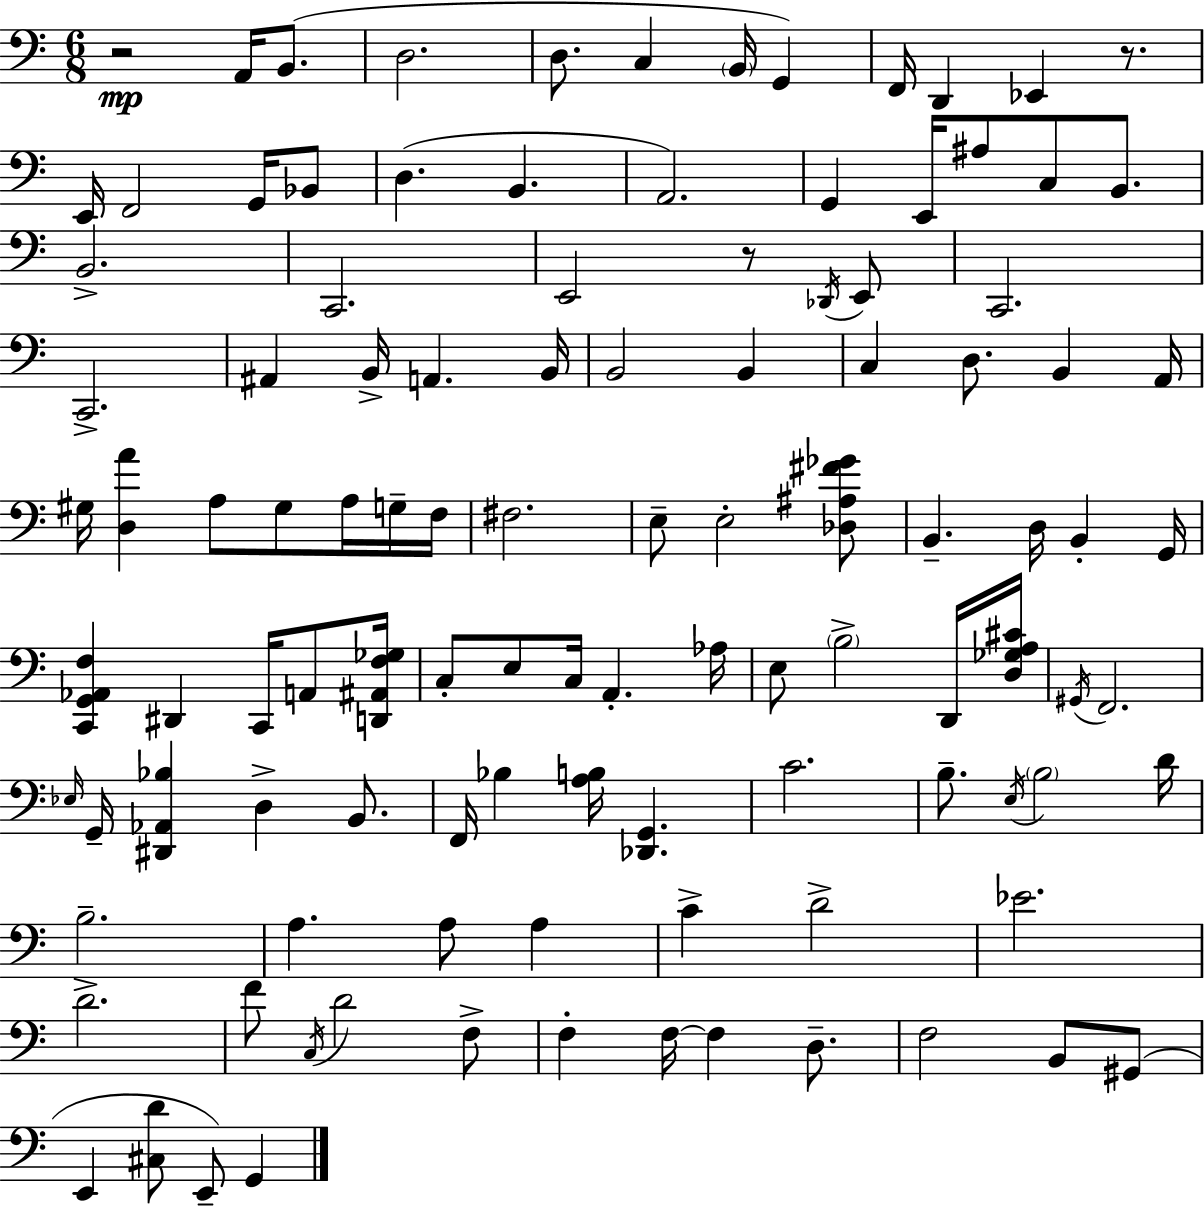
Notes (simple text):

R/h A2/s B2/e. D3/h. D3/e. C3/q B2/s G2/q F2/s D2/q Eb2/q R/e. E2/s F2/h G2/s Bb2/e D3/q. B2/q. A2/h. G2/q E2/s A#3/e C3/e B2/e. B2/h. C2/h. E2/h R/e {Db2/s} E2/e C2/h. C2/h. A#2/q B2/s A2/q. B2/s B2/h B2/q C3/q D3/e. B2/q A2/s G#3/s [D3,A4]/q A3/e G#3/e A3/s G3/s F3/s F#3/h. E3/e E3/h [Db3,A#3,F#4,Gb4]/e B2/q. D3/s B2/q G2/s [C2,G2,Ab2,F3]/q D#2/q C2/s A2/e [D2,A#2,F3,Gb3]/s C3/e E3/e C3/s A2/q. Ab3/s E3/e B3/h D2/s [D3,Gb3,A3,C#4]/s {G#2/s} F2/h. {Eb3/s} G2/s [D#2,Ab2,Bb3]/q D3/q B2/e. F2/s Bb3/q [A3,B3]/s [Db2,G2]/q. C4/h. B3/e. {E3/s} B3/h D4/s B3/h. A3/q. A3/e A3/q C4/q D4/h Eb4/h. D4/h. F4/e {C3/s} D4/h F3/e F3/q F3/s F3/q D3/e. F3/h B2/e G#2/e E2/q [C#3,D4]/e E2/e G2/q